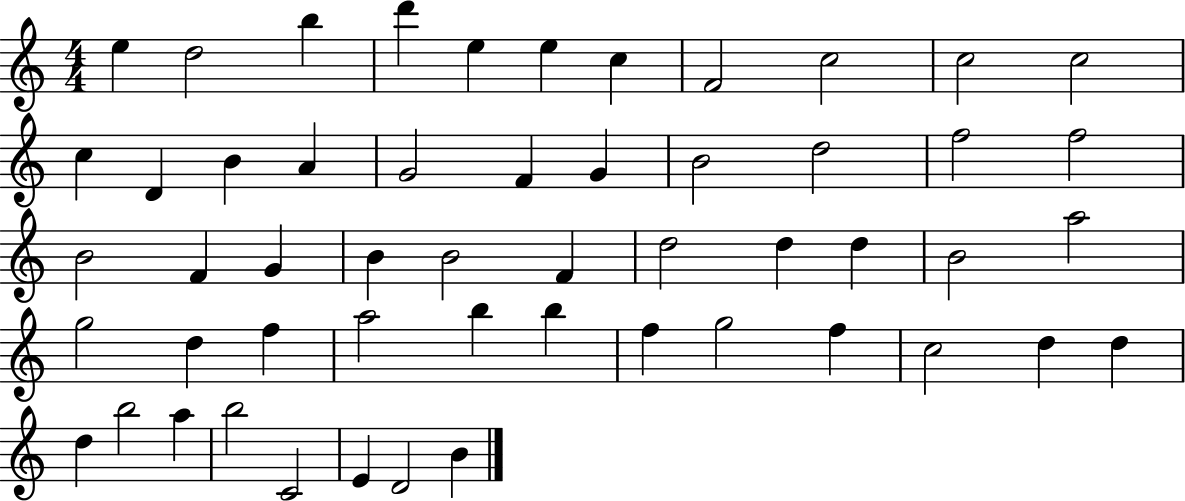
{
  \clef treble
  \numericTimeSignature
  \time 4/4
  \key c \major
  e''4 d''2 b''4 | d'''4 e''4 e''4 c''4 | f'2 c''2 | c''2 c''2 | \break c''4 d'4 b'4 a'4 | g'2 f'4 g'4 | b'2 d''2 | f''2 f''2 | \break b'2 f'4 g'4 | b'4 b'2 f'4 | d''2 d''4 d''4 | b'2 a''2 | \break g''2 d''4 f''4 | a''2 b''4 b''4 | f''4 g''2 f''4 | c''2 d''4 d''4 | \break d''4 b''2 a''4 | b''2 c'2 | e'4 d'2 b'4 | \bar "|."
}